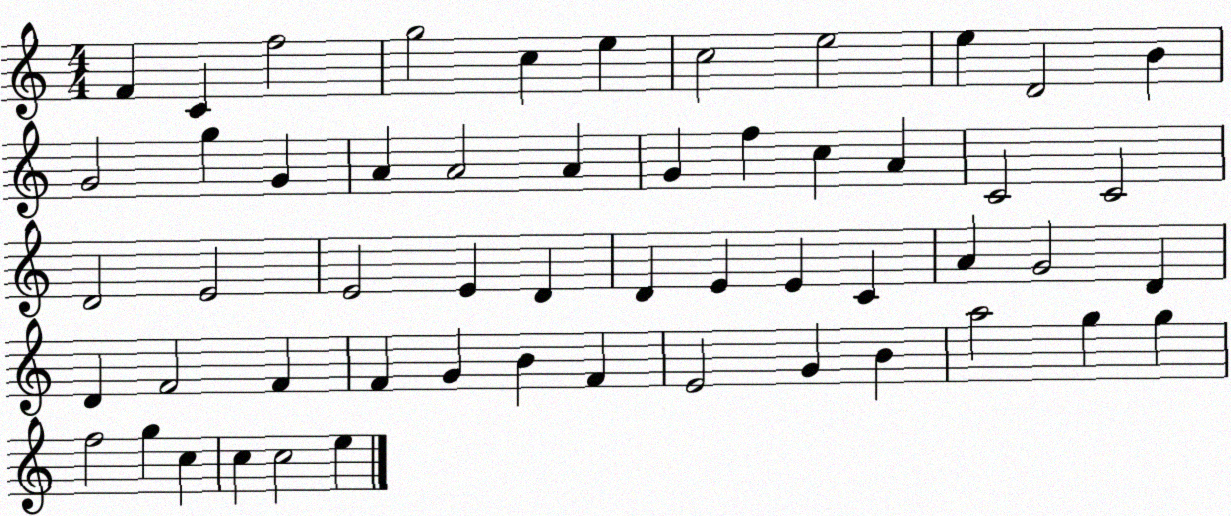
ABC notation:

X:1
T:
M:4/4
L:1/8
K:C
F2 C2 f4 | g4 c2 e2 | c4 e4 | e2 D4 B2 |
G4 g2 G2 | A2 A4 A2 | G2 f2 c2 A2 | C4 C4 |
D4 E4 | E4 E2 D2 | D2 E2 E2 C2 | A2 G4 D2 |
D2 F4 F2 | F2 G2 B2 F2 | E4 G2 B2 | a4 g2 g2 |
f4 g2 c2 | c2 c4 e2 |]